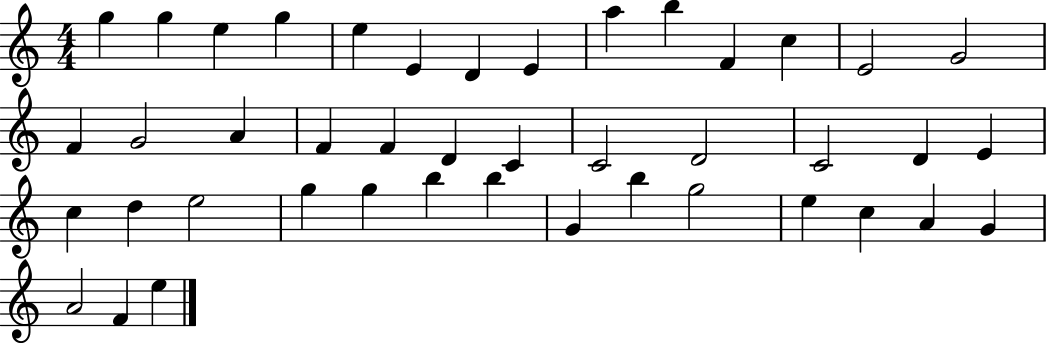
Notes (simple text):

G5/q G5/q E5/q G5/q E5/q E4/q D4/q E4/q A5/q B5/q F4/q C5/q E4/h G4/h F4/q G4/h A4/q F4/q F4/q D4/q C4/q C4/h D4/h C4/h D4/q E4/q C5/q D5/q E5/h G5/q G5/q B5/q B5/q G4/q B5/q G5/h E5/q C5/q A4/q G4/q A4/h F4/q E5/q